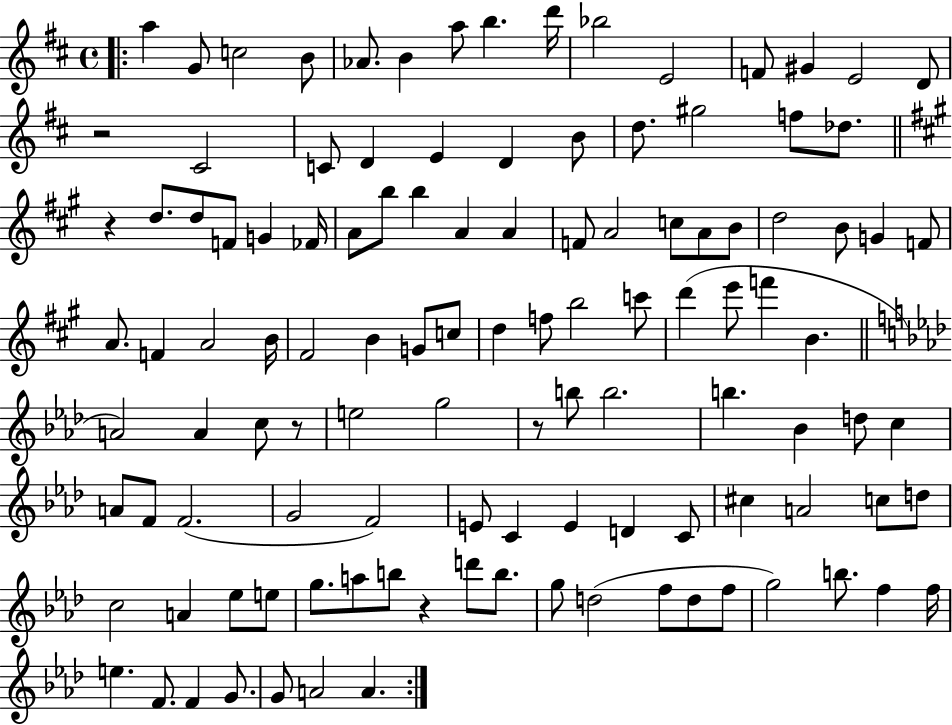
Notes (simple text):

A5/q G4/e C5/h B4/e Ab4/e. B4/q A5/e B5/q. D6/s Bb5/h E4/h F4/e G#4/q E4/h D4/e R/h C#4/h C4/e D4/q E4/q D4/q B4/e D5/e. G#5/h F5/e Db5/e. R/q D5/e. D5/e F4/e G4/q Fb4/s A4/e B5/e B5/q A4/q A4/q F4/e A4/h C5/e A4/e B4/e D5/h B4/e G4/q F4/e A4/e. F4/q A4/h B4/s F#4/h B4/q G4/e C5/e D5/q F5/e B5/h C6/e D6/q E6/e F6/q B4/q. A4/h A4/q C5/e R/e E5/h G5/h R/e B5/e B5/h. B5/q. Bb4/q D5/e C5/q A4/e F4/e F4/h. G4/h F4/h E4/e C4/q E4/q D4/q C4/e C#5/q A4/h C5/e D5/e C5/h A4/q Eb5/e E5/e G5/e. A5/e B5/e R/q D6/e B5/e. G5/e D5/h F5/e D5/e F5/e G5/h B5/e. F5/q F5/s E5/q. F4/e. F4/q G4/e. G4/e A4/h A4/q.